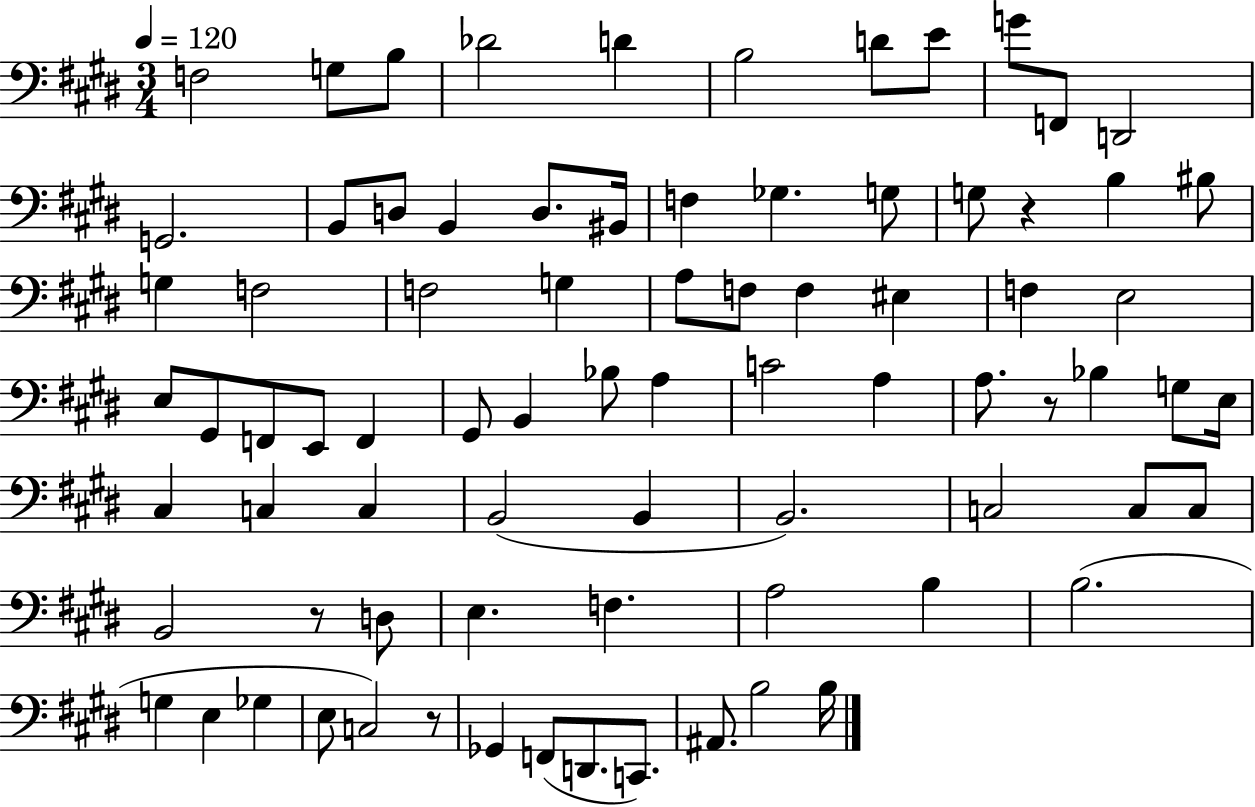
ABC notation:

X:1
T:
M:3/4
L:1/8
Q:1/4=120
K:E clef=bass
=F,4 =G, B, | _D4 =D2 | B,4 =D E | =G =F,, =D,,4 |
=G,,6 | B,, =D, B,,2 =D,3/2 ^B,,/2 | =F,2 _G,3 =G, | =G, z2 B,2 ^B, |
=G,2 =F,4 | =F,4 =G,2 | A, =F, =F,2 ^E,2 | =F,2 E,4 |
E, G,, =F,, E,, =F,,2 | G,, B,,2 _B, A,2 | =C4 A,2 | A,3/2 z _B,2 =G, E,/2 |
C,2 =C,2 =C,2 | (B,,4 B,,2 | B,,6) | =C,4 =C, =C, |
B,,4 z =D, | E,3 =F,3 | A,4 B,2 | (B,6 |
=G,2 E,2 _G,2 | E, =C,4) z | _G,,2 (=F,, =D,,3/2 =C,,3/2) | ^A,,3/2 B,4 B,/2 |]